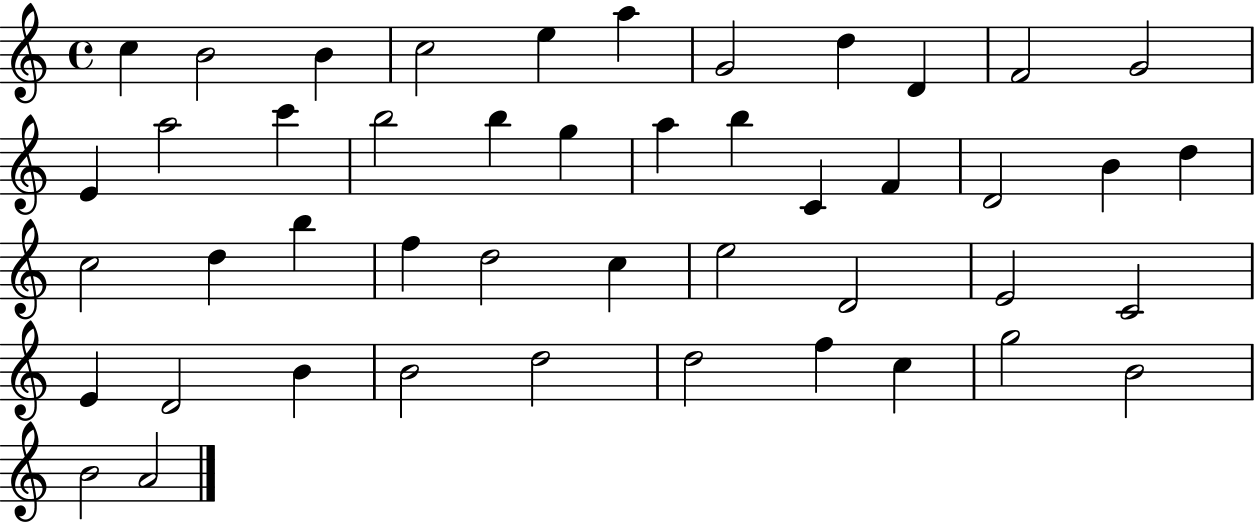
X:1
T:
M:C
L:1/8
K:C
c2 B4 B2 | c4 e2 a2 | G4 d2 D2 | F4 G4 |
E2 a4 c'2 | b4 b2 g2 | a2 b2 C2 F2 | D4 B2 d2 |
c4 d2 b2 | f2 d4 c2 | e4 D4 | E4 C4 |
E2 D4 B2 | B4 d4 | d4 f2 c2 | g4 B4 |
B4 A4 |]